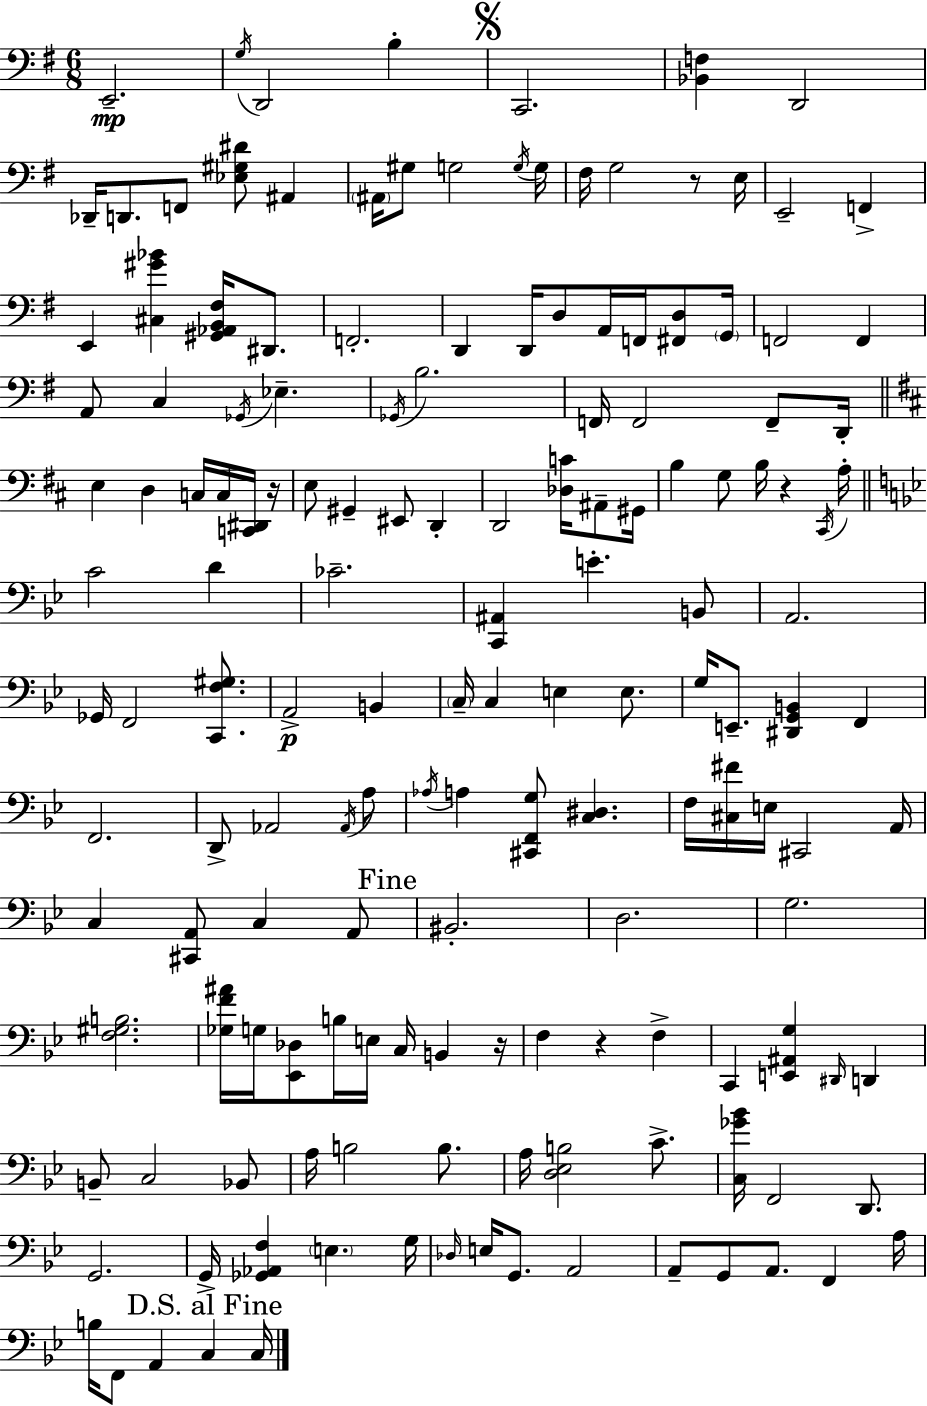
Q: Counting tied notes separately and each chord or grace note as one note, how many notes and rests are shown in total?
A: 155